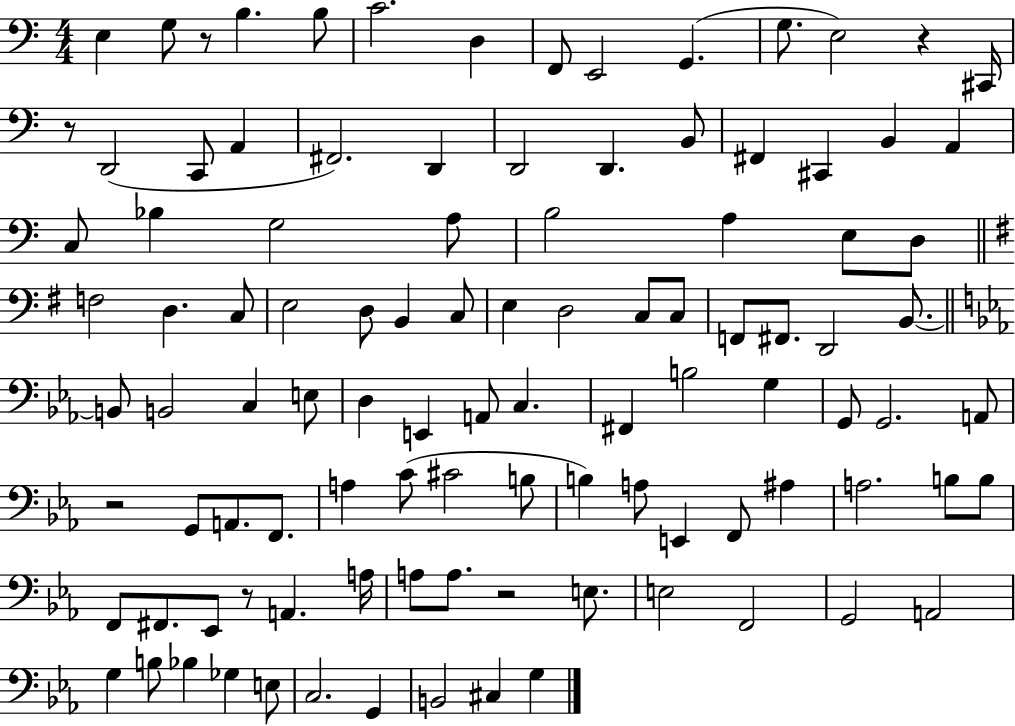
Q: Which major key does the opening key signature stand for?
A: C major